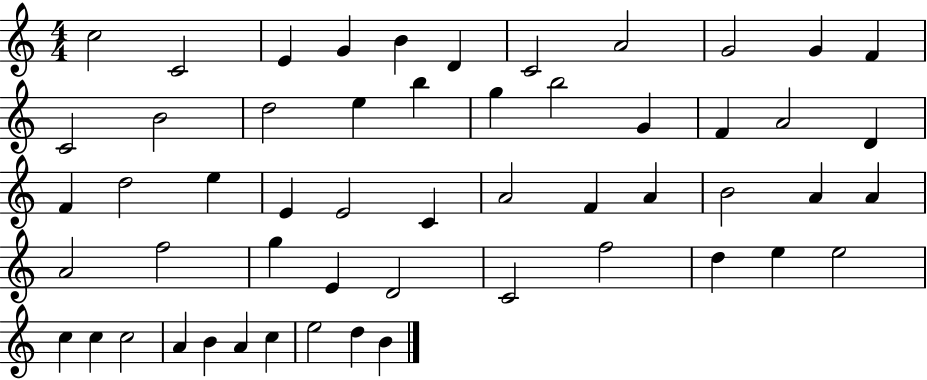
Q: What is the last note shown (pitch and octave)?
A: B4